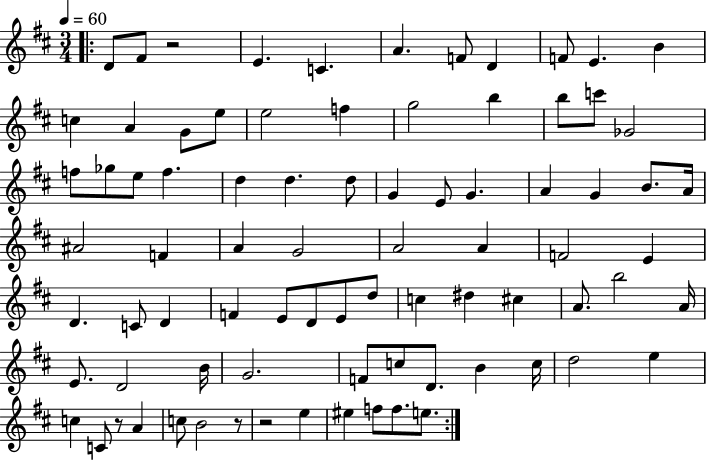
{
  \clef treble
  \numericTimeSignature
  \time 3/4
  \key d \major
  \tempo 4 = 60
  \repeat volta 2 { \bar ".|:" d'8 fis'8 r2 | e'4. c'4. | a'4. f'8 d'4 | f'8 e'4. b'4 | \break c''4 a'4 g'8 e''8 | e''2 f''4 | g''2 b''4 | b''8 c'''8 ges'2 | \break f''8 ges''8 e''8 f''4. | d''4 d''4. d''8 | g'4 e'8 g'4. | a'4 g'4 b'8. a'16 | \break ais'2 f'4 | a'4 g'2 | a'2 a'4 | f'2 e'4 | \break d'4. c'8 d'4 | f'4 e'8 d'8 e'8 d''8 | c''4 dis''4 cis''4 | a'8. b''2 a'16 | \break e'8. d'2 b'16 | g'2. | f'8 c''8 d'8. b'4 c''16 | d''2 e''4 | \break c''4 c'8 r8 a'4 | c''8 b'2 r8 | r2 e''4 | eis''4 f''8 f''8. e''8. | \break }
}